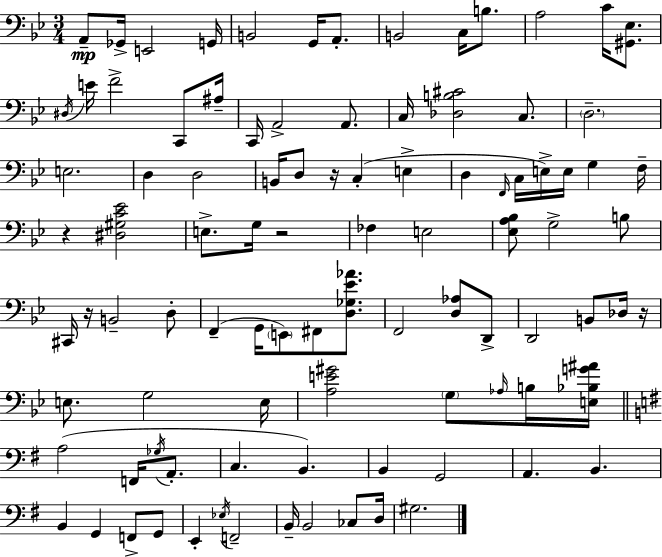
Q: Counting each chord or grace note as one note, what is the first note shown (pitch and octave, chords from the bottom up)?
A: A2